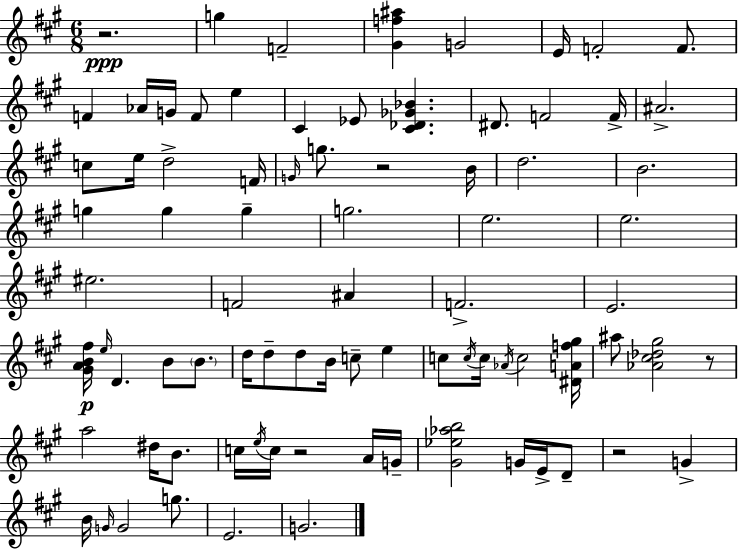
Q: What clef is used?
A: treble